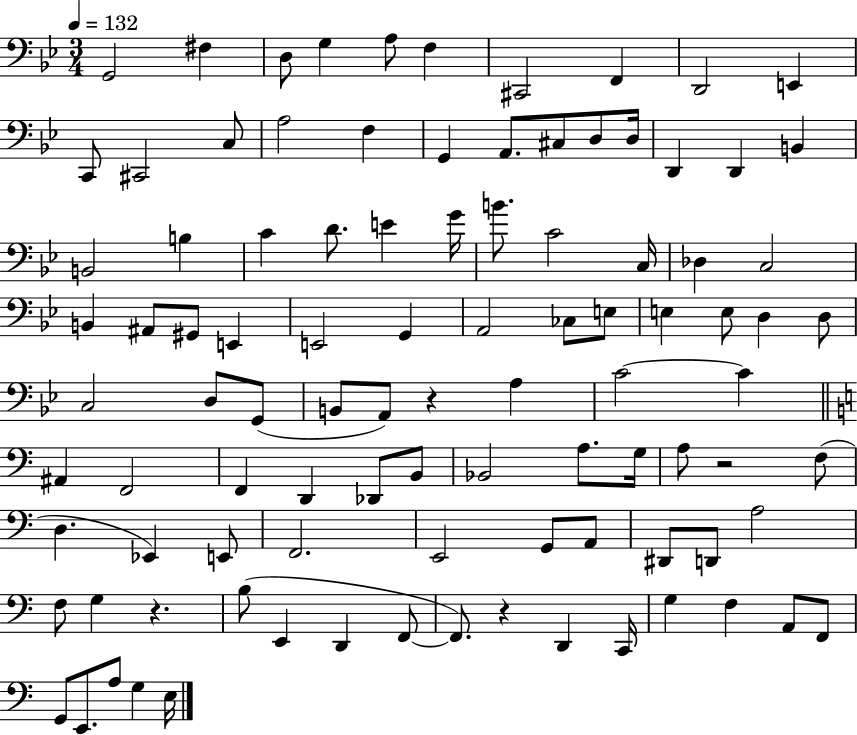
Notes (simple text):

G2/h F#3/q D3/e G3/q A3/e F3/q C#2/h F2/q D2/h E2/q C2/e C#2/h C3/e A3/h F3/q G2/q A2/e. C#3/e D3/e D3/s D2/q D2/q B2/q B2/h B3/q C4/q D4/e. E4/q G4/s B4/e. C4/h C3/s Db3/q C3/h B2/q A#2/e G#2/e E2/q E2/h G2/q A2/h Cb3/e E3/e E3/q E3/e D3/q D3/e C3/h D3/e G2/e B2/e A2/e R/q A3/q C4/h C4/q A#2/q F2/h F2/q D2/q Db2/e B2/e Bb2/h A3/e. G3/s A3/e R/h F3/e D3/q. Eb2/q E2/e F2/h. E2/h G2/e A2/e D#2/e D2/e A3/h F3/e G3/q R/q. B3/e E2/q D2/q F2/e F2/e. R/q D2/q C2/s G3/q F3/q A2/e F2/e G2/e E2/e. A3/e G3/q E3/s